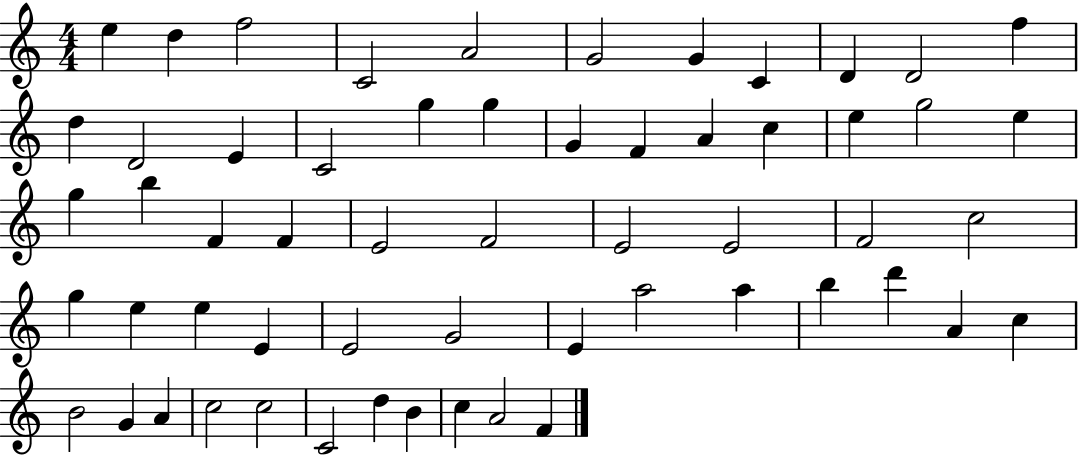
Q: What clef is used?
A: treble